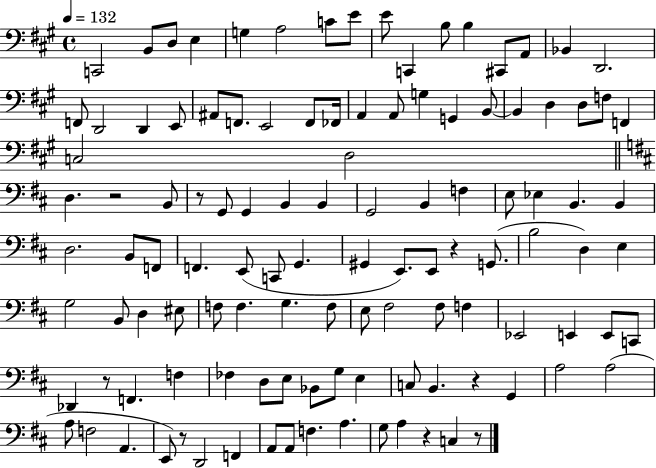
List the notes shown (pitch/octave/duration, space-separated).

C2/h B2/e D3/e E3/q G3/q A3/h C4/e E4/e E4/e C2/q B3/e B3/q C#2/e A2/e Bb2/q D2/h. F2/e D2/h D2/q E2/e A#2/e F2/e. E2/h F2/e Fb2/s A2/q A2/e G3/q G2/q B2/e B2/q D3/q D3/e F3/e F2/q C3/h D3/h D3/q. R/h B2/e R/e G2/e G2/q B2/q B2/q G2/h B2/q F3/q E3/e Eb3/q B2/q. B2/q D3/h. B2/e F2/e F2/q. E2/e C2/e G2/q. G#2/q E2/e. E2/e R/q G2/e. B3/h D3/q E3/q G3/h B2/e D3/q E#3/e F3/e F3/q. G3/q. F3/e E3/e F#3/h F#3/e F3/q Eb2/h E2/q E2/e C2/e Db2/q R/e F2/q. F3/q Fb3/q D3/e E3/e Bb2/e G3/e E3/q C3/e B2/q. R/q G2/q A3/h A3/h A3/e F3/h A2/q. E2/e R/e D2/h F2/q A2/e A2/e F3/q. A3/q. G3/e A3/q R/q C3/q R/e